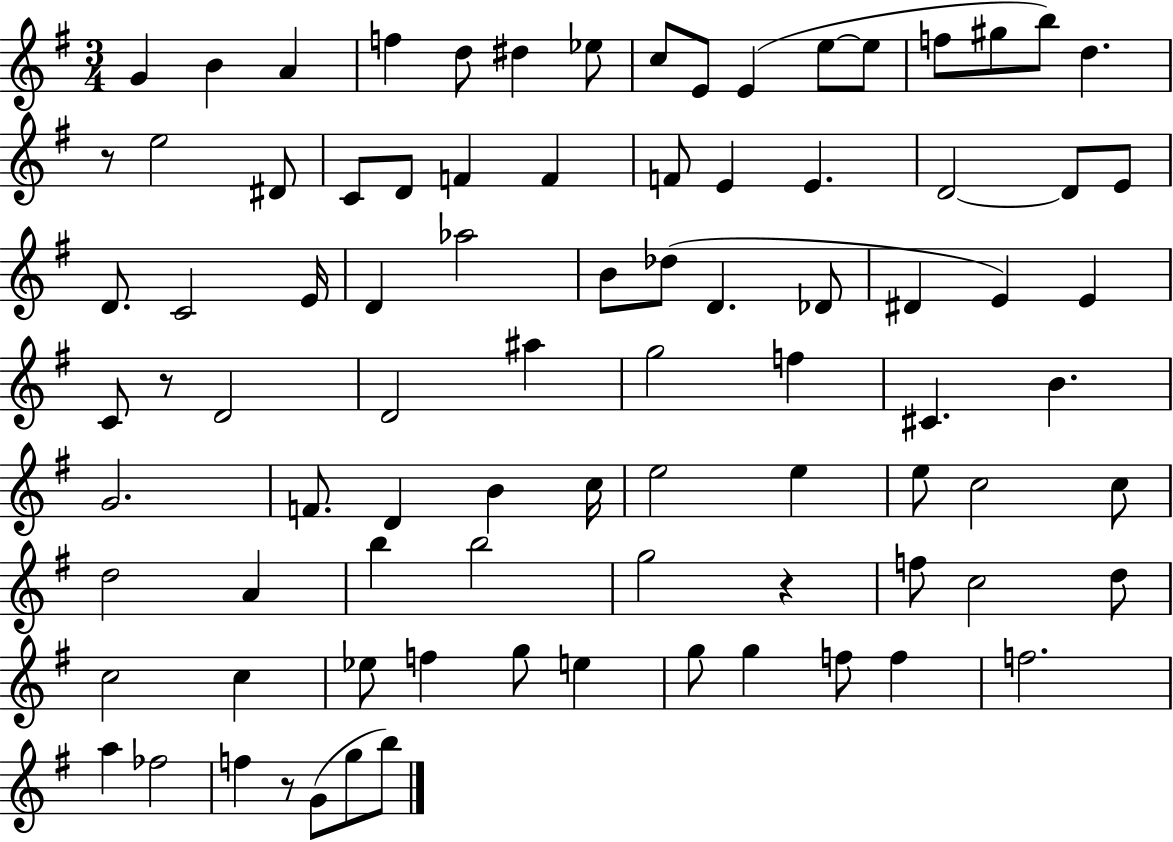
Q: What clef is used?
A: treble